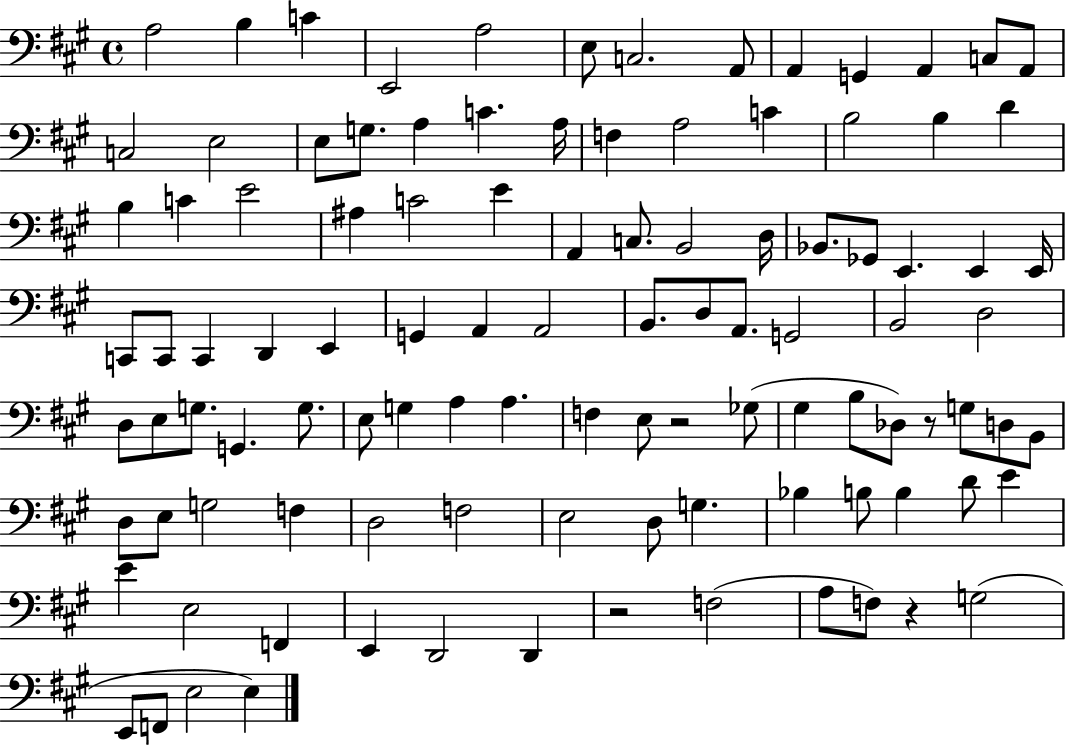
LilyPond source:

{
  \clef bass
  \time 4/4
  \defaultTimeSignature
  \key a \major
  a2 b4 c'4 | e,2 a2 | e8 c2. a,8 | a,4 g,4 a,4 c8 a,8 | \break c2 e2 | e8 g8. a4 c'4. a16 | f4 a2 c'4 | b2 b4 d'4 | \break b4 c'4 e'2 | ais4 c'2 e'4 | a,4 c8. b,2 d16 | bes,8. ges,8 e,4. e,4 e,16 | \break c,8 c,8 c,4 d,4 e,4 | g,4 a,4 a,2 | b,8. d8 a,8. g,2 | b,2 d2 | \break d8 e8 g8. g,4. g8. | e8 g4 a4 a4. | f4 e8 r2 ges8( | gis4 b8 des8) r8 g8 d8 b,8 | \break d8 e8 g2 f4 | d2 f2 | e2 d8 g4. | bes4 b8 b4 d'8 e'4 | \break e'4 e2 f,4 | e,4 d,2 d,4 | r2 f2( | a8 f8) r4 g2( | \break e,8 f,8 e2 e4) | \bar "|."
}